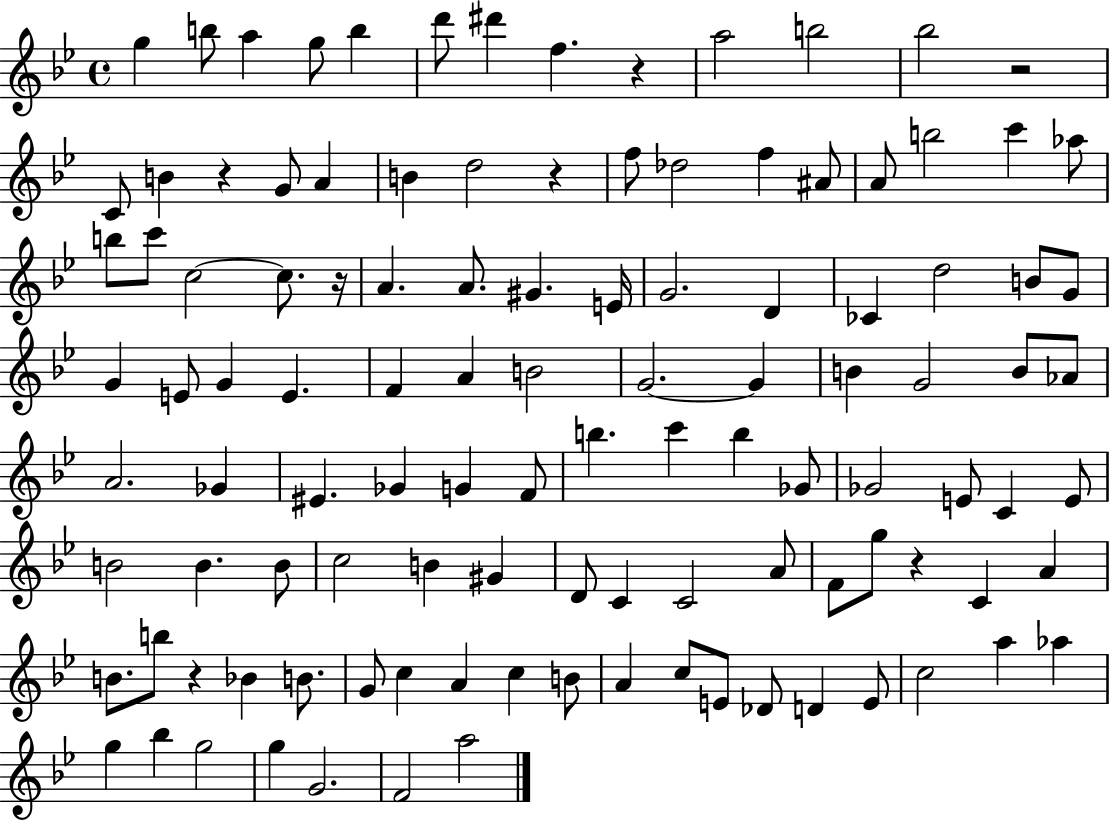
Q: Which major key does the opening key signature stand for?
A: Bb major